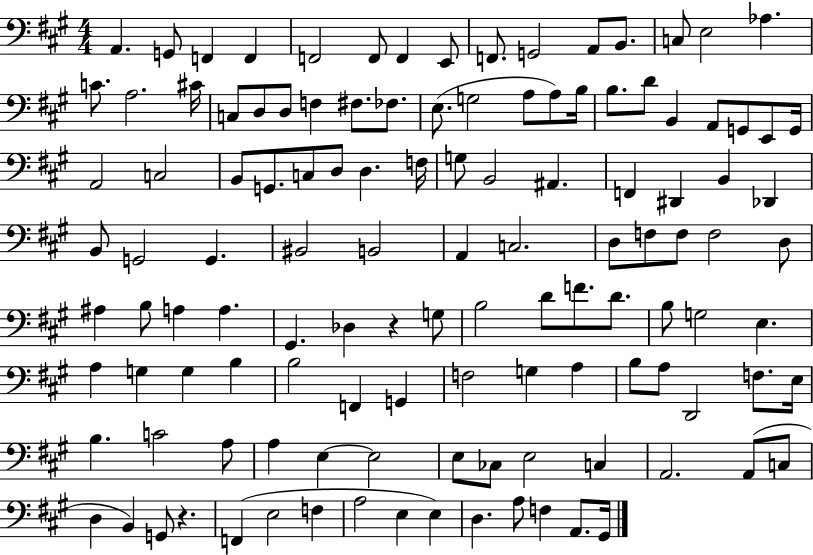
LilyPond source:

{
  \clef bass
  \numericTimeSignature
  \time 4/4
  \key a \major
  a,4. g,8 f,4 f,4 | f,2 f,8 f,4 e,8 | f,8. g,2 a,8 b,8. | c8 e2 aes4. | \break c'8. a2. cis'16 | c8 d8 d8 f4 fis8. fes8. | e8.( g2 a8 a8) b16 | b8. d'8 b,4 a,8 g,8 e,8 g,16 | \break a,2 c2 | b,8 g,8. c8 d8 d4. f16 | g8 b,2 ais,4. | f,4 dis,4 b,4 des,4 | \break b,8 g,2 g,4. | bis,2 b,2 | a,4 c2. | d8 f8 f8 f2 d8 | \break ais4 b8 a4 a4. | gis,4. des4 r4 g8 | b2 d'8 f'8. d'8. | b8 g2 e4. | \break a4 g4 g4 b4 | b2 f,4 g,4 | f2 g4 a4 | b8 a8 d,2 f8. e16 | \break b4. c'2 a8 | a4 e4~ e2 | e8 ces8 e2 c4 | a,2. a,8( c8 | \break d4 b,4) g,8 r4. | f,4( e2 f4 | a2 e4 e4) | d4. a8 f4 a,8. gis,16 | \break \bar "|."
}